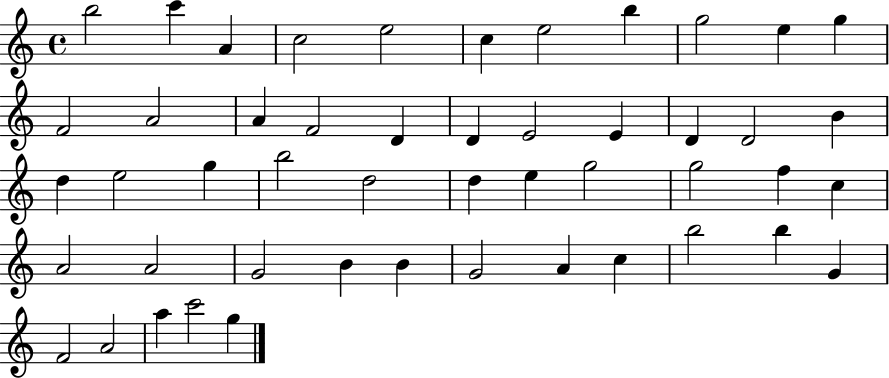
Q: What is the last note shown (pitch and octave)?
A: G5